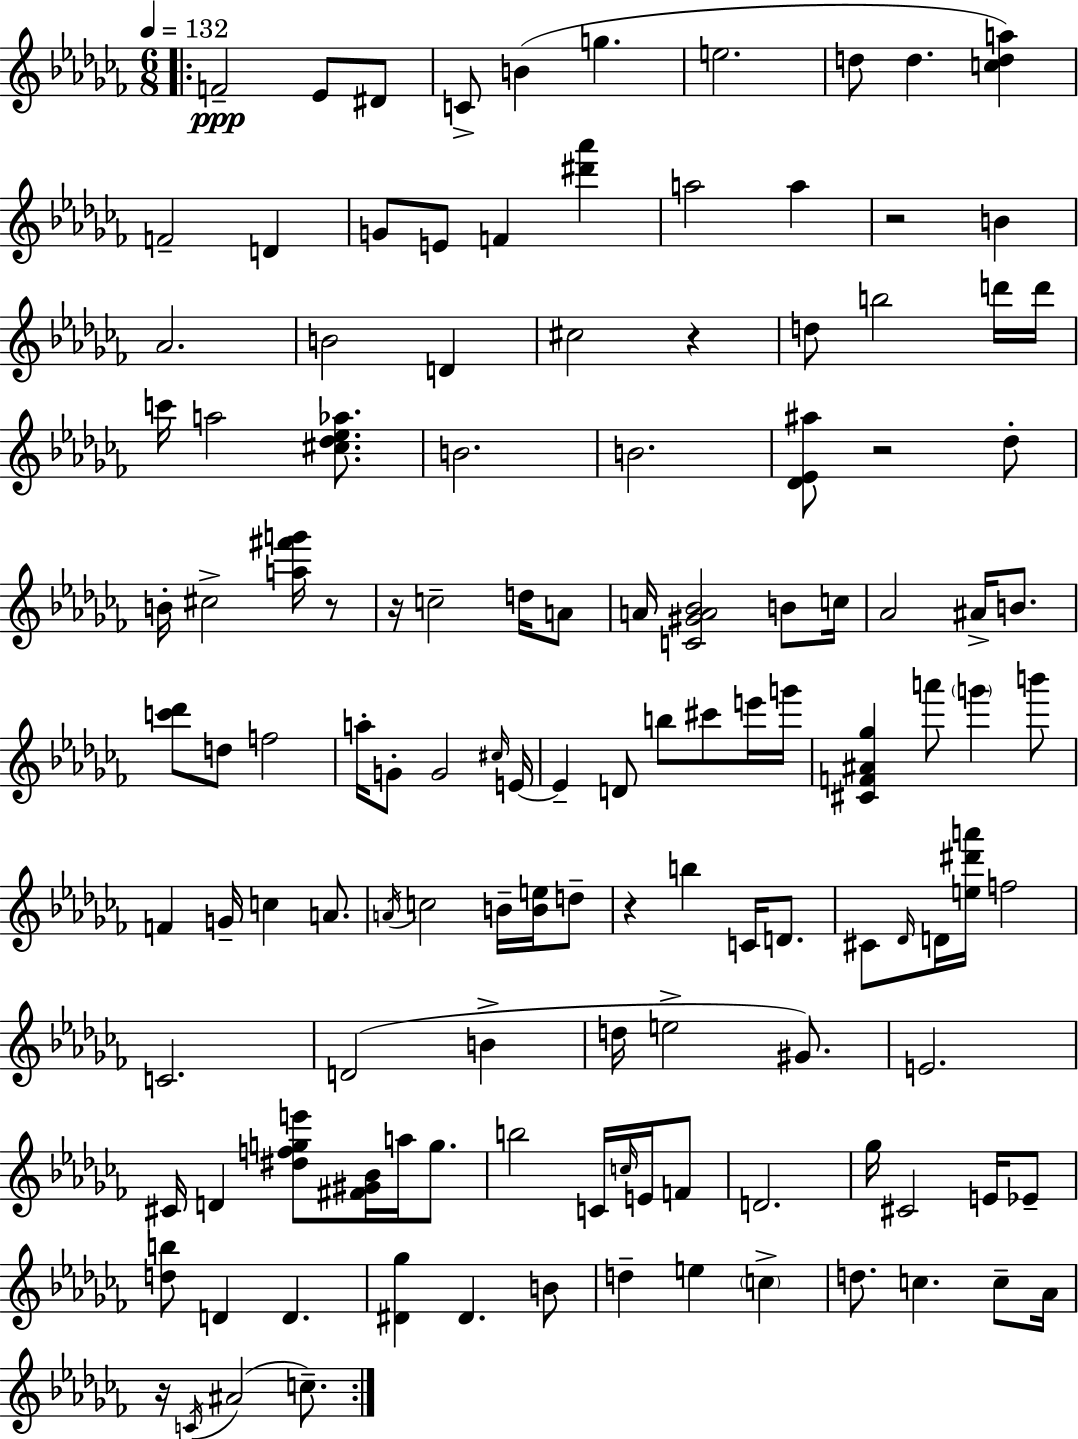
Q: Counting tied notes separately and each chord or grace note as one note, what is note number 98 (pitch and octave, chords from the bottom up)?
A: C5